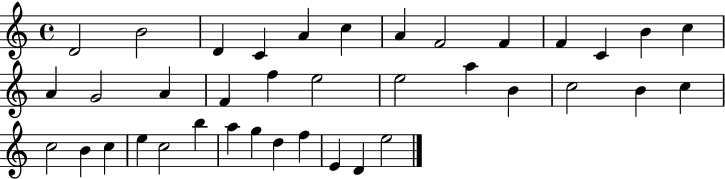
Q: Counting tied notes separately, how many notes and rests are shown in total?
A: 38